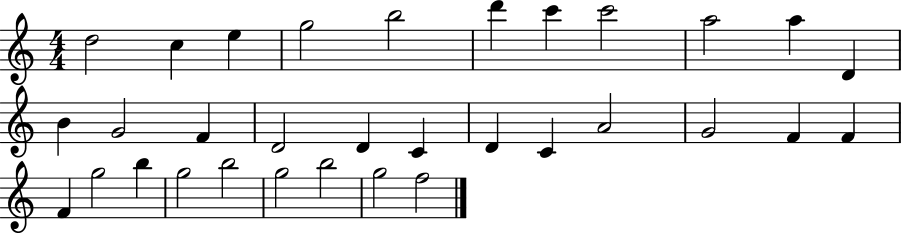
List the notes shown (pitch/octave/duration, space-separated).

D5/h C5/q E5/q G5/h B5/h D6/q C6/q C6/h A5/h A5/q D4/q B4/q G4/h F4/q D4/h D4/q C4/q D4/q C4/q A4/h G4/h F4/q F4/q F4/q G5/h B5/q G5/h B5/h G5/h B5/h G5/h F5/h